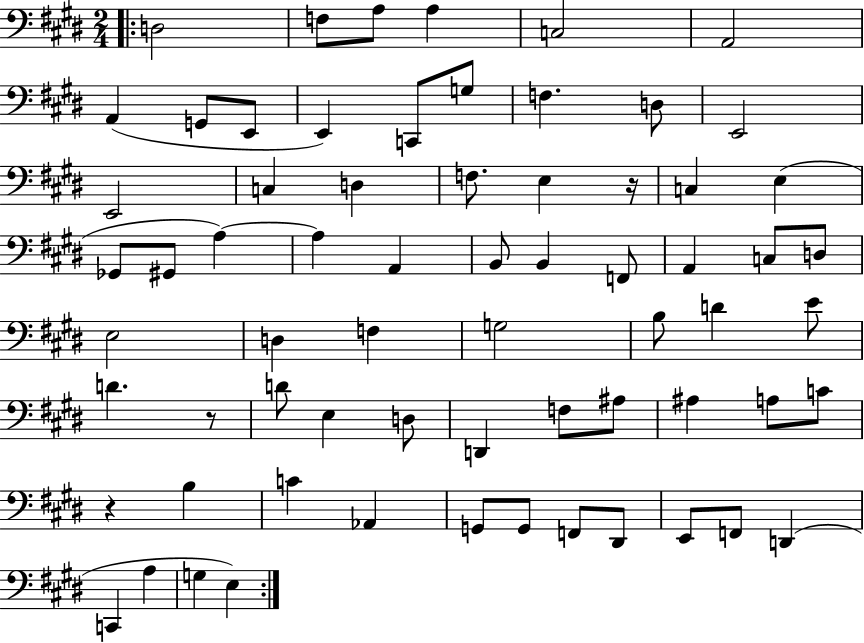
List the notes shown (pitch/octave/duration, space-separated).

D3/h F3/e A3/e A3/q C3/h A2/h A2/q G2/e E2/e E2/q C2/e G3/e F3/q. D3/e E2/h E2/h C3/q D3/q F3/e. E3/q R/s C3/q E3/q Gb2/e G#2/e A3/q A3/q A2/q B2/e B2/q F2/e A2/q C3/e D3/e E3/h D3/q F3/q G3/h B3/e D4/q E4/e D4/q. R/e D4/e E3/q D3/e D2/q F3/e A#3/e A#3/q A3/e C4/e R/q B3/q C4/q Ab2/q G2/e G2/e F2/e D#2/e E2/e F2/e D2/q C2/q A3/q G3/q E3/q